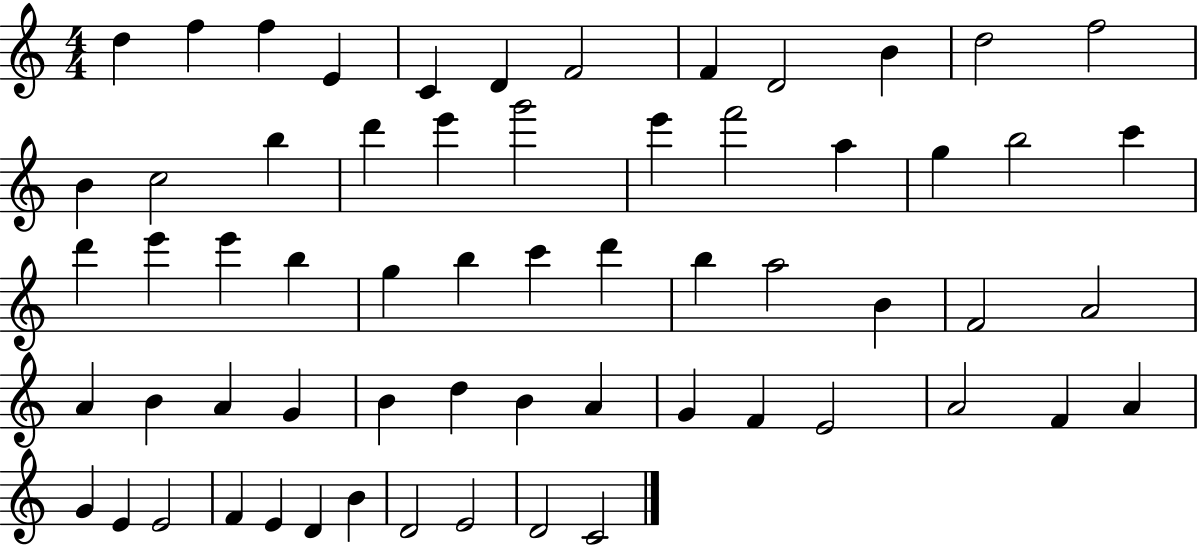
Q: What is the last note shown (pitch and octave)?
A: C4